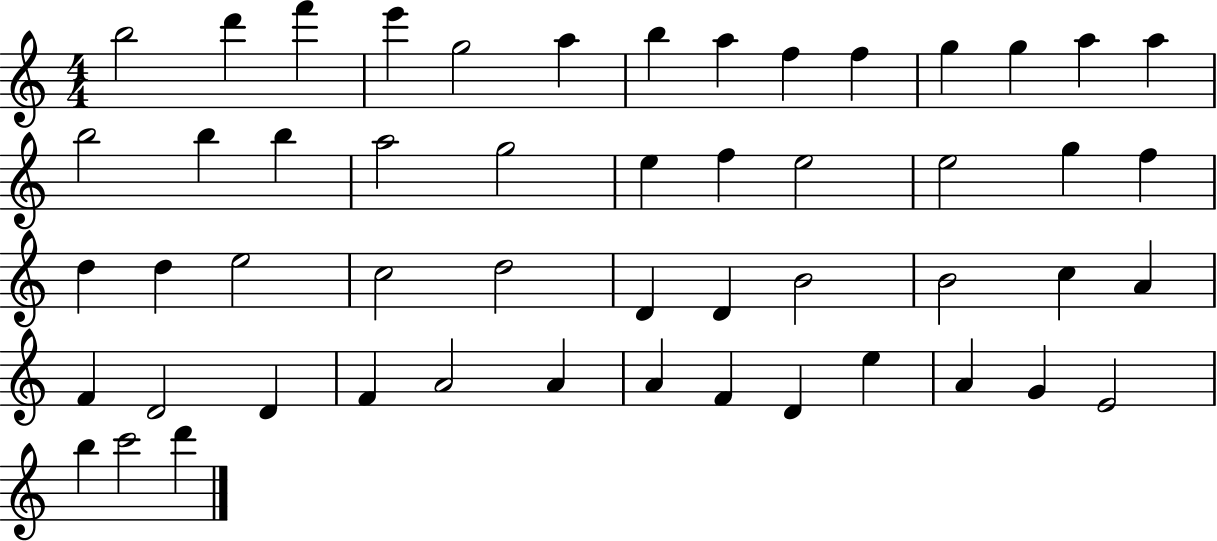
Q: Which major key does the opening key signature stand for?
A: C major